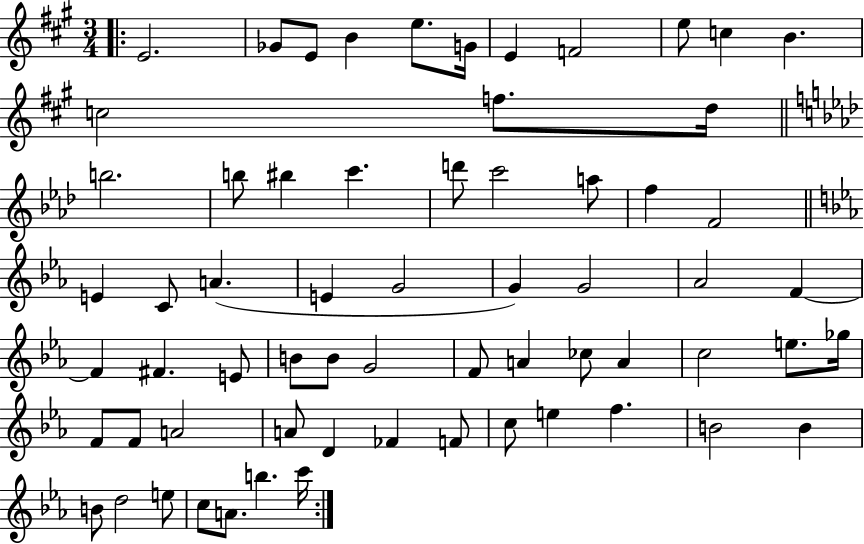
{
  \clef treble
  \numericTimeSignature
  \time 3/4
  \key a \major
  \repeat volta 2 { \bar ".|:" e'2. | ges'8 e'8 b'4 e''8. g'16 | e'4 f'2 | e''8 c''4 b'4. | \break c''2 f''8. d''16 | \bar "||" \break \key aes \major b''2. | b''8 bis''4 c'''4. | d'''8 c'''2 a''8 | f''4 f'2 | \break \bar "||" \break \key c \minor e'4 c'8 a'4.( | e'4 g'2 | g'4) g'2 | aes'2 f'4~ | \break f'4 fis'4. e'8 | b'8 b'8 g'2 | f'8 a'4 ces''8 a'4 | c''2 e''8. ges''16 | \break f'8 f'8 a'2 | a'8 d'4 fes'4 f'8 | c''8 e''4 f''4. | b'2 b'4 | \break b'8 d''2 e''8 | c''8 a'8. b''4. c'''16 | }
}